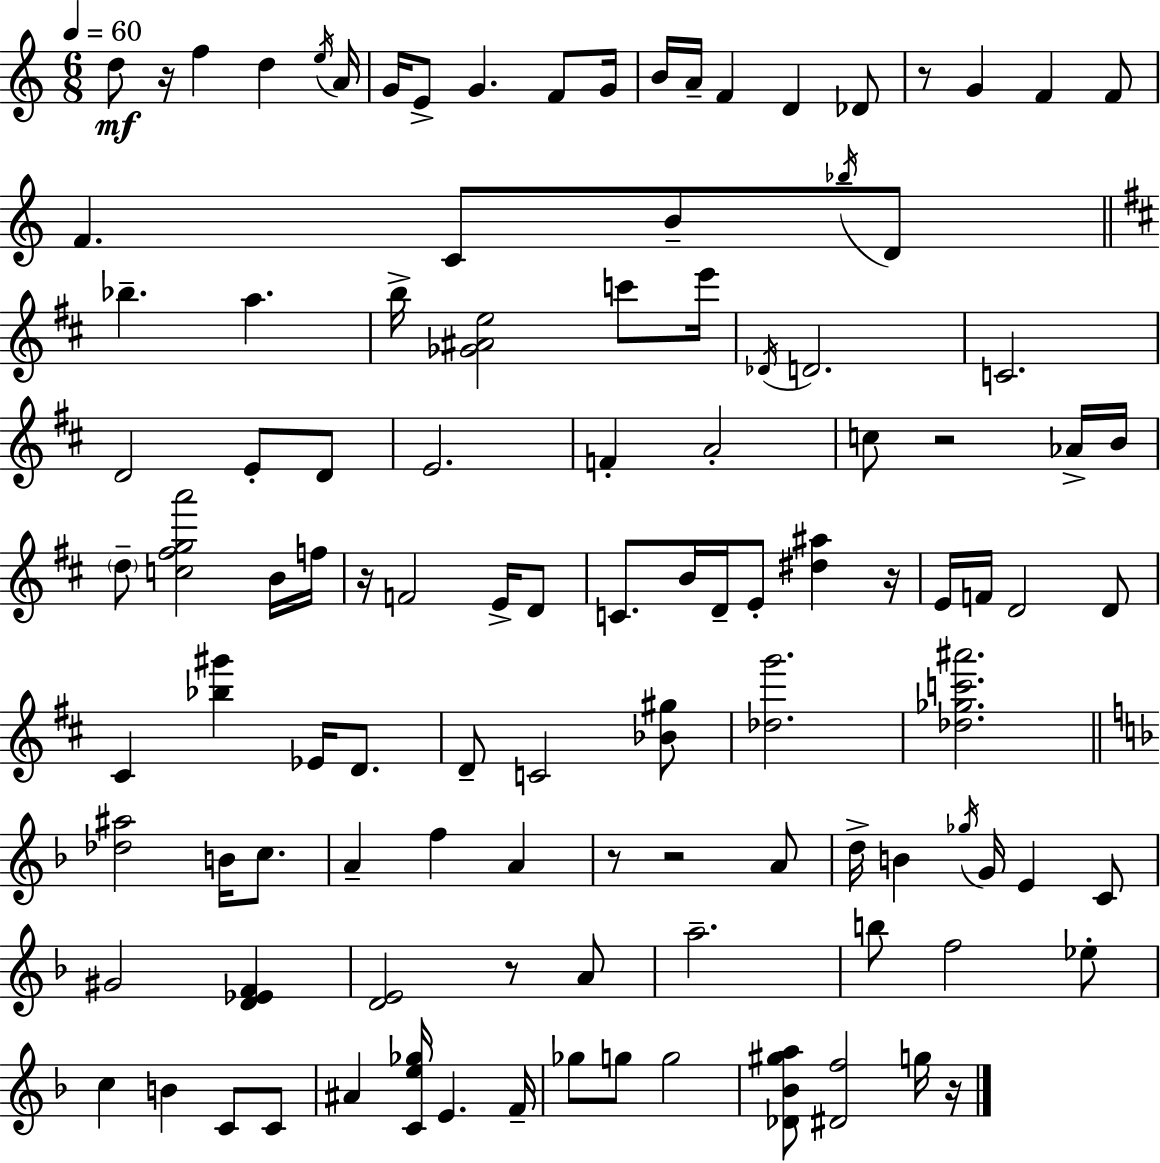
X:1
T:
M:6/8
L:1/8
Q:1/4=60
K:C
!mf!d z/2 f2 d2 {/e/2} A/2 | G/2 !accent!E G3 F G/2 | B/2 !tenuto!A/2 F2 D2 _D | z G2 F2 F |
F3 C !tenuto!B {/_b/2} D ||
K:Bm
!tenuto!_b3 a3 | !accent!b/2 [_G^Ae]4 =c' e'/2 | {/_D/2} =D6 | =C6 |
D4 .E D | E6 | .=F2 .A4 | =c z4 !accent!_A/2 B/2 |
!tenuto!d [=cfga']4 B/2 =f/2 | z/2 =F4 !accent!E/2 D | =C3/2 B/2 !tenuto!D/2 .E [^d^a]2 z/2 | E/2 =F/2 D4 D |
C2 [_b^g']2 _E/2 D3/2 | !tenuto!D =C4 [_B^g] | [_dg']6 | [_d_g=c'^a']6 ||
K:F
[_d^a]4 =B/2 c3/2 | !tenuto!A2 f2 A2 | z z4 A | !accent!d/2 =B2 {/_g/2} =G/2 E2 C |
^G4 [D_EF]2 | [DE]4 z A | !tenuto!a6 | =b f4 ._e |
c2 =B2 C C | ^A2 [Ce_g]/2 E3 !tenuto!F/2 | _g =g =g4 | [_DB^ga] [^Df]4 =g/2 z/2 |]